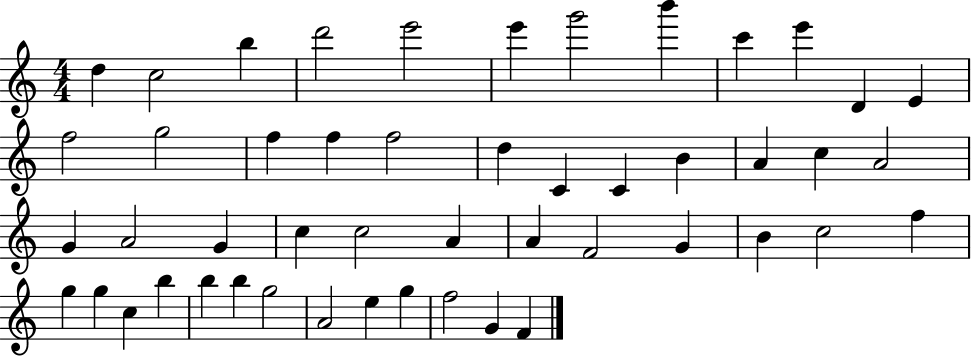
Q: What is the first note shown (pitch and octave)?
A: D5